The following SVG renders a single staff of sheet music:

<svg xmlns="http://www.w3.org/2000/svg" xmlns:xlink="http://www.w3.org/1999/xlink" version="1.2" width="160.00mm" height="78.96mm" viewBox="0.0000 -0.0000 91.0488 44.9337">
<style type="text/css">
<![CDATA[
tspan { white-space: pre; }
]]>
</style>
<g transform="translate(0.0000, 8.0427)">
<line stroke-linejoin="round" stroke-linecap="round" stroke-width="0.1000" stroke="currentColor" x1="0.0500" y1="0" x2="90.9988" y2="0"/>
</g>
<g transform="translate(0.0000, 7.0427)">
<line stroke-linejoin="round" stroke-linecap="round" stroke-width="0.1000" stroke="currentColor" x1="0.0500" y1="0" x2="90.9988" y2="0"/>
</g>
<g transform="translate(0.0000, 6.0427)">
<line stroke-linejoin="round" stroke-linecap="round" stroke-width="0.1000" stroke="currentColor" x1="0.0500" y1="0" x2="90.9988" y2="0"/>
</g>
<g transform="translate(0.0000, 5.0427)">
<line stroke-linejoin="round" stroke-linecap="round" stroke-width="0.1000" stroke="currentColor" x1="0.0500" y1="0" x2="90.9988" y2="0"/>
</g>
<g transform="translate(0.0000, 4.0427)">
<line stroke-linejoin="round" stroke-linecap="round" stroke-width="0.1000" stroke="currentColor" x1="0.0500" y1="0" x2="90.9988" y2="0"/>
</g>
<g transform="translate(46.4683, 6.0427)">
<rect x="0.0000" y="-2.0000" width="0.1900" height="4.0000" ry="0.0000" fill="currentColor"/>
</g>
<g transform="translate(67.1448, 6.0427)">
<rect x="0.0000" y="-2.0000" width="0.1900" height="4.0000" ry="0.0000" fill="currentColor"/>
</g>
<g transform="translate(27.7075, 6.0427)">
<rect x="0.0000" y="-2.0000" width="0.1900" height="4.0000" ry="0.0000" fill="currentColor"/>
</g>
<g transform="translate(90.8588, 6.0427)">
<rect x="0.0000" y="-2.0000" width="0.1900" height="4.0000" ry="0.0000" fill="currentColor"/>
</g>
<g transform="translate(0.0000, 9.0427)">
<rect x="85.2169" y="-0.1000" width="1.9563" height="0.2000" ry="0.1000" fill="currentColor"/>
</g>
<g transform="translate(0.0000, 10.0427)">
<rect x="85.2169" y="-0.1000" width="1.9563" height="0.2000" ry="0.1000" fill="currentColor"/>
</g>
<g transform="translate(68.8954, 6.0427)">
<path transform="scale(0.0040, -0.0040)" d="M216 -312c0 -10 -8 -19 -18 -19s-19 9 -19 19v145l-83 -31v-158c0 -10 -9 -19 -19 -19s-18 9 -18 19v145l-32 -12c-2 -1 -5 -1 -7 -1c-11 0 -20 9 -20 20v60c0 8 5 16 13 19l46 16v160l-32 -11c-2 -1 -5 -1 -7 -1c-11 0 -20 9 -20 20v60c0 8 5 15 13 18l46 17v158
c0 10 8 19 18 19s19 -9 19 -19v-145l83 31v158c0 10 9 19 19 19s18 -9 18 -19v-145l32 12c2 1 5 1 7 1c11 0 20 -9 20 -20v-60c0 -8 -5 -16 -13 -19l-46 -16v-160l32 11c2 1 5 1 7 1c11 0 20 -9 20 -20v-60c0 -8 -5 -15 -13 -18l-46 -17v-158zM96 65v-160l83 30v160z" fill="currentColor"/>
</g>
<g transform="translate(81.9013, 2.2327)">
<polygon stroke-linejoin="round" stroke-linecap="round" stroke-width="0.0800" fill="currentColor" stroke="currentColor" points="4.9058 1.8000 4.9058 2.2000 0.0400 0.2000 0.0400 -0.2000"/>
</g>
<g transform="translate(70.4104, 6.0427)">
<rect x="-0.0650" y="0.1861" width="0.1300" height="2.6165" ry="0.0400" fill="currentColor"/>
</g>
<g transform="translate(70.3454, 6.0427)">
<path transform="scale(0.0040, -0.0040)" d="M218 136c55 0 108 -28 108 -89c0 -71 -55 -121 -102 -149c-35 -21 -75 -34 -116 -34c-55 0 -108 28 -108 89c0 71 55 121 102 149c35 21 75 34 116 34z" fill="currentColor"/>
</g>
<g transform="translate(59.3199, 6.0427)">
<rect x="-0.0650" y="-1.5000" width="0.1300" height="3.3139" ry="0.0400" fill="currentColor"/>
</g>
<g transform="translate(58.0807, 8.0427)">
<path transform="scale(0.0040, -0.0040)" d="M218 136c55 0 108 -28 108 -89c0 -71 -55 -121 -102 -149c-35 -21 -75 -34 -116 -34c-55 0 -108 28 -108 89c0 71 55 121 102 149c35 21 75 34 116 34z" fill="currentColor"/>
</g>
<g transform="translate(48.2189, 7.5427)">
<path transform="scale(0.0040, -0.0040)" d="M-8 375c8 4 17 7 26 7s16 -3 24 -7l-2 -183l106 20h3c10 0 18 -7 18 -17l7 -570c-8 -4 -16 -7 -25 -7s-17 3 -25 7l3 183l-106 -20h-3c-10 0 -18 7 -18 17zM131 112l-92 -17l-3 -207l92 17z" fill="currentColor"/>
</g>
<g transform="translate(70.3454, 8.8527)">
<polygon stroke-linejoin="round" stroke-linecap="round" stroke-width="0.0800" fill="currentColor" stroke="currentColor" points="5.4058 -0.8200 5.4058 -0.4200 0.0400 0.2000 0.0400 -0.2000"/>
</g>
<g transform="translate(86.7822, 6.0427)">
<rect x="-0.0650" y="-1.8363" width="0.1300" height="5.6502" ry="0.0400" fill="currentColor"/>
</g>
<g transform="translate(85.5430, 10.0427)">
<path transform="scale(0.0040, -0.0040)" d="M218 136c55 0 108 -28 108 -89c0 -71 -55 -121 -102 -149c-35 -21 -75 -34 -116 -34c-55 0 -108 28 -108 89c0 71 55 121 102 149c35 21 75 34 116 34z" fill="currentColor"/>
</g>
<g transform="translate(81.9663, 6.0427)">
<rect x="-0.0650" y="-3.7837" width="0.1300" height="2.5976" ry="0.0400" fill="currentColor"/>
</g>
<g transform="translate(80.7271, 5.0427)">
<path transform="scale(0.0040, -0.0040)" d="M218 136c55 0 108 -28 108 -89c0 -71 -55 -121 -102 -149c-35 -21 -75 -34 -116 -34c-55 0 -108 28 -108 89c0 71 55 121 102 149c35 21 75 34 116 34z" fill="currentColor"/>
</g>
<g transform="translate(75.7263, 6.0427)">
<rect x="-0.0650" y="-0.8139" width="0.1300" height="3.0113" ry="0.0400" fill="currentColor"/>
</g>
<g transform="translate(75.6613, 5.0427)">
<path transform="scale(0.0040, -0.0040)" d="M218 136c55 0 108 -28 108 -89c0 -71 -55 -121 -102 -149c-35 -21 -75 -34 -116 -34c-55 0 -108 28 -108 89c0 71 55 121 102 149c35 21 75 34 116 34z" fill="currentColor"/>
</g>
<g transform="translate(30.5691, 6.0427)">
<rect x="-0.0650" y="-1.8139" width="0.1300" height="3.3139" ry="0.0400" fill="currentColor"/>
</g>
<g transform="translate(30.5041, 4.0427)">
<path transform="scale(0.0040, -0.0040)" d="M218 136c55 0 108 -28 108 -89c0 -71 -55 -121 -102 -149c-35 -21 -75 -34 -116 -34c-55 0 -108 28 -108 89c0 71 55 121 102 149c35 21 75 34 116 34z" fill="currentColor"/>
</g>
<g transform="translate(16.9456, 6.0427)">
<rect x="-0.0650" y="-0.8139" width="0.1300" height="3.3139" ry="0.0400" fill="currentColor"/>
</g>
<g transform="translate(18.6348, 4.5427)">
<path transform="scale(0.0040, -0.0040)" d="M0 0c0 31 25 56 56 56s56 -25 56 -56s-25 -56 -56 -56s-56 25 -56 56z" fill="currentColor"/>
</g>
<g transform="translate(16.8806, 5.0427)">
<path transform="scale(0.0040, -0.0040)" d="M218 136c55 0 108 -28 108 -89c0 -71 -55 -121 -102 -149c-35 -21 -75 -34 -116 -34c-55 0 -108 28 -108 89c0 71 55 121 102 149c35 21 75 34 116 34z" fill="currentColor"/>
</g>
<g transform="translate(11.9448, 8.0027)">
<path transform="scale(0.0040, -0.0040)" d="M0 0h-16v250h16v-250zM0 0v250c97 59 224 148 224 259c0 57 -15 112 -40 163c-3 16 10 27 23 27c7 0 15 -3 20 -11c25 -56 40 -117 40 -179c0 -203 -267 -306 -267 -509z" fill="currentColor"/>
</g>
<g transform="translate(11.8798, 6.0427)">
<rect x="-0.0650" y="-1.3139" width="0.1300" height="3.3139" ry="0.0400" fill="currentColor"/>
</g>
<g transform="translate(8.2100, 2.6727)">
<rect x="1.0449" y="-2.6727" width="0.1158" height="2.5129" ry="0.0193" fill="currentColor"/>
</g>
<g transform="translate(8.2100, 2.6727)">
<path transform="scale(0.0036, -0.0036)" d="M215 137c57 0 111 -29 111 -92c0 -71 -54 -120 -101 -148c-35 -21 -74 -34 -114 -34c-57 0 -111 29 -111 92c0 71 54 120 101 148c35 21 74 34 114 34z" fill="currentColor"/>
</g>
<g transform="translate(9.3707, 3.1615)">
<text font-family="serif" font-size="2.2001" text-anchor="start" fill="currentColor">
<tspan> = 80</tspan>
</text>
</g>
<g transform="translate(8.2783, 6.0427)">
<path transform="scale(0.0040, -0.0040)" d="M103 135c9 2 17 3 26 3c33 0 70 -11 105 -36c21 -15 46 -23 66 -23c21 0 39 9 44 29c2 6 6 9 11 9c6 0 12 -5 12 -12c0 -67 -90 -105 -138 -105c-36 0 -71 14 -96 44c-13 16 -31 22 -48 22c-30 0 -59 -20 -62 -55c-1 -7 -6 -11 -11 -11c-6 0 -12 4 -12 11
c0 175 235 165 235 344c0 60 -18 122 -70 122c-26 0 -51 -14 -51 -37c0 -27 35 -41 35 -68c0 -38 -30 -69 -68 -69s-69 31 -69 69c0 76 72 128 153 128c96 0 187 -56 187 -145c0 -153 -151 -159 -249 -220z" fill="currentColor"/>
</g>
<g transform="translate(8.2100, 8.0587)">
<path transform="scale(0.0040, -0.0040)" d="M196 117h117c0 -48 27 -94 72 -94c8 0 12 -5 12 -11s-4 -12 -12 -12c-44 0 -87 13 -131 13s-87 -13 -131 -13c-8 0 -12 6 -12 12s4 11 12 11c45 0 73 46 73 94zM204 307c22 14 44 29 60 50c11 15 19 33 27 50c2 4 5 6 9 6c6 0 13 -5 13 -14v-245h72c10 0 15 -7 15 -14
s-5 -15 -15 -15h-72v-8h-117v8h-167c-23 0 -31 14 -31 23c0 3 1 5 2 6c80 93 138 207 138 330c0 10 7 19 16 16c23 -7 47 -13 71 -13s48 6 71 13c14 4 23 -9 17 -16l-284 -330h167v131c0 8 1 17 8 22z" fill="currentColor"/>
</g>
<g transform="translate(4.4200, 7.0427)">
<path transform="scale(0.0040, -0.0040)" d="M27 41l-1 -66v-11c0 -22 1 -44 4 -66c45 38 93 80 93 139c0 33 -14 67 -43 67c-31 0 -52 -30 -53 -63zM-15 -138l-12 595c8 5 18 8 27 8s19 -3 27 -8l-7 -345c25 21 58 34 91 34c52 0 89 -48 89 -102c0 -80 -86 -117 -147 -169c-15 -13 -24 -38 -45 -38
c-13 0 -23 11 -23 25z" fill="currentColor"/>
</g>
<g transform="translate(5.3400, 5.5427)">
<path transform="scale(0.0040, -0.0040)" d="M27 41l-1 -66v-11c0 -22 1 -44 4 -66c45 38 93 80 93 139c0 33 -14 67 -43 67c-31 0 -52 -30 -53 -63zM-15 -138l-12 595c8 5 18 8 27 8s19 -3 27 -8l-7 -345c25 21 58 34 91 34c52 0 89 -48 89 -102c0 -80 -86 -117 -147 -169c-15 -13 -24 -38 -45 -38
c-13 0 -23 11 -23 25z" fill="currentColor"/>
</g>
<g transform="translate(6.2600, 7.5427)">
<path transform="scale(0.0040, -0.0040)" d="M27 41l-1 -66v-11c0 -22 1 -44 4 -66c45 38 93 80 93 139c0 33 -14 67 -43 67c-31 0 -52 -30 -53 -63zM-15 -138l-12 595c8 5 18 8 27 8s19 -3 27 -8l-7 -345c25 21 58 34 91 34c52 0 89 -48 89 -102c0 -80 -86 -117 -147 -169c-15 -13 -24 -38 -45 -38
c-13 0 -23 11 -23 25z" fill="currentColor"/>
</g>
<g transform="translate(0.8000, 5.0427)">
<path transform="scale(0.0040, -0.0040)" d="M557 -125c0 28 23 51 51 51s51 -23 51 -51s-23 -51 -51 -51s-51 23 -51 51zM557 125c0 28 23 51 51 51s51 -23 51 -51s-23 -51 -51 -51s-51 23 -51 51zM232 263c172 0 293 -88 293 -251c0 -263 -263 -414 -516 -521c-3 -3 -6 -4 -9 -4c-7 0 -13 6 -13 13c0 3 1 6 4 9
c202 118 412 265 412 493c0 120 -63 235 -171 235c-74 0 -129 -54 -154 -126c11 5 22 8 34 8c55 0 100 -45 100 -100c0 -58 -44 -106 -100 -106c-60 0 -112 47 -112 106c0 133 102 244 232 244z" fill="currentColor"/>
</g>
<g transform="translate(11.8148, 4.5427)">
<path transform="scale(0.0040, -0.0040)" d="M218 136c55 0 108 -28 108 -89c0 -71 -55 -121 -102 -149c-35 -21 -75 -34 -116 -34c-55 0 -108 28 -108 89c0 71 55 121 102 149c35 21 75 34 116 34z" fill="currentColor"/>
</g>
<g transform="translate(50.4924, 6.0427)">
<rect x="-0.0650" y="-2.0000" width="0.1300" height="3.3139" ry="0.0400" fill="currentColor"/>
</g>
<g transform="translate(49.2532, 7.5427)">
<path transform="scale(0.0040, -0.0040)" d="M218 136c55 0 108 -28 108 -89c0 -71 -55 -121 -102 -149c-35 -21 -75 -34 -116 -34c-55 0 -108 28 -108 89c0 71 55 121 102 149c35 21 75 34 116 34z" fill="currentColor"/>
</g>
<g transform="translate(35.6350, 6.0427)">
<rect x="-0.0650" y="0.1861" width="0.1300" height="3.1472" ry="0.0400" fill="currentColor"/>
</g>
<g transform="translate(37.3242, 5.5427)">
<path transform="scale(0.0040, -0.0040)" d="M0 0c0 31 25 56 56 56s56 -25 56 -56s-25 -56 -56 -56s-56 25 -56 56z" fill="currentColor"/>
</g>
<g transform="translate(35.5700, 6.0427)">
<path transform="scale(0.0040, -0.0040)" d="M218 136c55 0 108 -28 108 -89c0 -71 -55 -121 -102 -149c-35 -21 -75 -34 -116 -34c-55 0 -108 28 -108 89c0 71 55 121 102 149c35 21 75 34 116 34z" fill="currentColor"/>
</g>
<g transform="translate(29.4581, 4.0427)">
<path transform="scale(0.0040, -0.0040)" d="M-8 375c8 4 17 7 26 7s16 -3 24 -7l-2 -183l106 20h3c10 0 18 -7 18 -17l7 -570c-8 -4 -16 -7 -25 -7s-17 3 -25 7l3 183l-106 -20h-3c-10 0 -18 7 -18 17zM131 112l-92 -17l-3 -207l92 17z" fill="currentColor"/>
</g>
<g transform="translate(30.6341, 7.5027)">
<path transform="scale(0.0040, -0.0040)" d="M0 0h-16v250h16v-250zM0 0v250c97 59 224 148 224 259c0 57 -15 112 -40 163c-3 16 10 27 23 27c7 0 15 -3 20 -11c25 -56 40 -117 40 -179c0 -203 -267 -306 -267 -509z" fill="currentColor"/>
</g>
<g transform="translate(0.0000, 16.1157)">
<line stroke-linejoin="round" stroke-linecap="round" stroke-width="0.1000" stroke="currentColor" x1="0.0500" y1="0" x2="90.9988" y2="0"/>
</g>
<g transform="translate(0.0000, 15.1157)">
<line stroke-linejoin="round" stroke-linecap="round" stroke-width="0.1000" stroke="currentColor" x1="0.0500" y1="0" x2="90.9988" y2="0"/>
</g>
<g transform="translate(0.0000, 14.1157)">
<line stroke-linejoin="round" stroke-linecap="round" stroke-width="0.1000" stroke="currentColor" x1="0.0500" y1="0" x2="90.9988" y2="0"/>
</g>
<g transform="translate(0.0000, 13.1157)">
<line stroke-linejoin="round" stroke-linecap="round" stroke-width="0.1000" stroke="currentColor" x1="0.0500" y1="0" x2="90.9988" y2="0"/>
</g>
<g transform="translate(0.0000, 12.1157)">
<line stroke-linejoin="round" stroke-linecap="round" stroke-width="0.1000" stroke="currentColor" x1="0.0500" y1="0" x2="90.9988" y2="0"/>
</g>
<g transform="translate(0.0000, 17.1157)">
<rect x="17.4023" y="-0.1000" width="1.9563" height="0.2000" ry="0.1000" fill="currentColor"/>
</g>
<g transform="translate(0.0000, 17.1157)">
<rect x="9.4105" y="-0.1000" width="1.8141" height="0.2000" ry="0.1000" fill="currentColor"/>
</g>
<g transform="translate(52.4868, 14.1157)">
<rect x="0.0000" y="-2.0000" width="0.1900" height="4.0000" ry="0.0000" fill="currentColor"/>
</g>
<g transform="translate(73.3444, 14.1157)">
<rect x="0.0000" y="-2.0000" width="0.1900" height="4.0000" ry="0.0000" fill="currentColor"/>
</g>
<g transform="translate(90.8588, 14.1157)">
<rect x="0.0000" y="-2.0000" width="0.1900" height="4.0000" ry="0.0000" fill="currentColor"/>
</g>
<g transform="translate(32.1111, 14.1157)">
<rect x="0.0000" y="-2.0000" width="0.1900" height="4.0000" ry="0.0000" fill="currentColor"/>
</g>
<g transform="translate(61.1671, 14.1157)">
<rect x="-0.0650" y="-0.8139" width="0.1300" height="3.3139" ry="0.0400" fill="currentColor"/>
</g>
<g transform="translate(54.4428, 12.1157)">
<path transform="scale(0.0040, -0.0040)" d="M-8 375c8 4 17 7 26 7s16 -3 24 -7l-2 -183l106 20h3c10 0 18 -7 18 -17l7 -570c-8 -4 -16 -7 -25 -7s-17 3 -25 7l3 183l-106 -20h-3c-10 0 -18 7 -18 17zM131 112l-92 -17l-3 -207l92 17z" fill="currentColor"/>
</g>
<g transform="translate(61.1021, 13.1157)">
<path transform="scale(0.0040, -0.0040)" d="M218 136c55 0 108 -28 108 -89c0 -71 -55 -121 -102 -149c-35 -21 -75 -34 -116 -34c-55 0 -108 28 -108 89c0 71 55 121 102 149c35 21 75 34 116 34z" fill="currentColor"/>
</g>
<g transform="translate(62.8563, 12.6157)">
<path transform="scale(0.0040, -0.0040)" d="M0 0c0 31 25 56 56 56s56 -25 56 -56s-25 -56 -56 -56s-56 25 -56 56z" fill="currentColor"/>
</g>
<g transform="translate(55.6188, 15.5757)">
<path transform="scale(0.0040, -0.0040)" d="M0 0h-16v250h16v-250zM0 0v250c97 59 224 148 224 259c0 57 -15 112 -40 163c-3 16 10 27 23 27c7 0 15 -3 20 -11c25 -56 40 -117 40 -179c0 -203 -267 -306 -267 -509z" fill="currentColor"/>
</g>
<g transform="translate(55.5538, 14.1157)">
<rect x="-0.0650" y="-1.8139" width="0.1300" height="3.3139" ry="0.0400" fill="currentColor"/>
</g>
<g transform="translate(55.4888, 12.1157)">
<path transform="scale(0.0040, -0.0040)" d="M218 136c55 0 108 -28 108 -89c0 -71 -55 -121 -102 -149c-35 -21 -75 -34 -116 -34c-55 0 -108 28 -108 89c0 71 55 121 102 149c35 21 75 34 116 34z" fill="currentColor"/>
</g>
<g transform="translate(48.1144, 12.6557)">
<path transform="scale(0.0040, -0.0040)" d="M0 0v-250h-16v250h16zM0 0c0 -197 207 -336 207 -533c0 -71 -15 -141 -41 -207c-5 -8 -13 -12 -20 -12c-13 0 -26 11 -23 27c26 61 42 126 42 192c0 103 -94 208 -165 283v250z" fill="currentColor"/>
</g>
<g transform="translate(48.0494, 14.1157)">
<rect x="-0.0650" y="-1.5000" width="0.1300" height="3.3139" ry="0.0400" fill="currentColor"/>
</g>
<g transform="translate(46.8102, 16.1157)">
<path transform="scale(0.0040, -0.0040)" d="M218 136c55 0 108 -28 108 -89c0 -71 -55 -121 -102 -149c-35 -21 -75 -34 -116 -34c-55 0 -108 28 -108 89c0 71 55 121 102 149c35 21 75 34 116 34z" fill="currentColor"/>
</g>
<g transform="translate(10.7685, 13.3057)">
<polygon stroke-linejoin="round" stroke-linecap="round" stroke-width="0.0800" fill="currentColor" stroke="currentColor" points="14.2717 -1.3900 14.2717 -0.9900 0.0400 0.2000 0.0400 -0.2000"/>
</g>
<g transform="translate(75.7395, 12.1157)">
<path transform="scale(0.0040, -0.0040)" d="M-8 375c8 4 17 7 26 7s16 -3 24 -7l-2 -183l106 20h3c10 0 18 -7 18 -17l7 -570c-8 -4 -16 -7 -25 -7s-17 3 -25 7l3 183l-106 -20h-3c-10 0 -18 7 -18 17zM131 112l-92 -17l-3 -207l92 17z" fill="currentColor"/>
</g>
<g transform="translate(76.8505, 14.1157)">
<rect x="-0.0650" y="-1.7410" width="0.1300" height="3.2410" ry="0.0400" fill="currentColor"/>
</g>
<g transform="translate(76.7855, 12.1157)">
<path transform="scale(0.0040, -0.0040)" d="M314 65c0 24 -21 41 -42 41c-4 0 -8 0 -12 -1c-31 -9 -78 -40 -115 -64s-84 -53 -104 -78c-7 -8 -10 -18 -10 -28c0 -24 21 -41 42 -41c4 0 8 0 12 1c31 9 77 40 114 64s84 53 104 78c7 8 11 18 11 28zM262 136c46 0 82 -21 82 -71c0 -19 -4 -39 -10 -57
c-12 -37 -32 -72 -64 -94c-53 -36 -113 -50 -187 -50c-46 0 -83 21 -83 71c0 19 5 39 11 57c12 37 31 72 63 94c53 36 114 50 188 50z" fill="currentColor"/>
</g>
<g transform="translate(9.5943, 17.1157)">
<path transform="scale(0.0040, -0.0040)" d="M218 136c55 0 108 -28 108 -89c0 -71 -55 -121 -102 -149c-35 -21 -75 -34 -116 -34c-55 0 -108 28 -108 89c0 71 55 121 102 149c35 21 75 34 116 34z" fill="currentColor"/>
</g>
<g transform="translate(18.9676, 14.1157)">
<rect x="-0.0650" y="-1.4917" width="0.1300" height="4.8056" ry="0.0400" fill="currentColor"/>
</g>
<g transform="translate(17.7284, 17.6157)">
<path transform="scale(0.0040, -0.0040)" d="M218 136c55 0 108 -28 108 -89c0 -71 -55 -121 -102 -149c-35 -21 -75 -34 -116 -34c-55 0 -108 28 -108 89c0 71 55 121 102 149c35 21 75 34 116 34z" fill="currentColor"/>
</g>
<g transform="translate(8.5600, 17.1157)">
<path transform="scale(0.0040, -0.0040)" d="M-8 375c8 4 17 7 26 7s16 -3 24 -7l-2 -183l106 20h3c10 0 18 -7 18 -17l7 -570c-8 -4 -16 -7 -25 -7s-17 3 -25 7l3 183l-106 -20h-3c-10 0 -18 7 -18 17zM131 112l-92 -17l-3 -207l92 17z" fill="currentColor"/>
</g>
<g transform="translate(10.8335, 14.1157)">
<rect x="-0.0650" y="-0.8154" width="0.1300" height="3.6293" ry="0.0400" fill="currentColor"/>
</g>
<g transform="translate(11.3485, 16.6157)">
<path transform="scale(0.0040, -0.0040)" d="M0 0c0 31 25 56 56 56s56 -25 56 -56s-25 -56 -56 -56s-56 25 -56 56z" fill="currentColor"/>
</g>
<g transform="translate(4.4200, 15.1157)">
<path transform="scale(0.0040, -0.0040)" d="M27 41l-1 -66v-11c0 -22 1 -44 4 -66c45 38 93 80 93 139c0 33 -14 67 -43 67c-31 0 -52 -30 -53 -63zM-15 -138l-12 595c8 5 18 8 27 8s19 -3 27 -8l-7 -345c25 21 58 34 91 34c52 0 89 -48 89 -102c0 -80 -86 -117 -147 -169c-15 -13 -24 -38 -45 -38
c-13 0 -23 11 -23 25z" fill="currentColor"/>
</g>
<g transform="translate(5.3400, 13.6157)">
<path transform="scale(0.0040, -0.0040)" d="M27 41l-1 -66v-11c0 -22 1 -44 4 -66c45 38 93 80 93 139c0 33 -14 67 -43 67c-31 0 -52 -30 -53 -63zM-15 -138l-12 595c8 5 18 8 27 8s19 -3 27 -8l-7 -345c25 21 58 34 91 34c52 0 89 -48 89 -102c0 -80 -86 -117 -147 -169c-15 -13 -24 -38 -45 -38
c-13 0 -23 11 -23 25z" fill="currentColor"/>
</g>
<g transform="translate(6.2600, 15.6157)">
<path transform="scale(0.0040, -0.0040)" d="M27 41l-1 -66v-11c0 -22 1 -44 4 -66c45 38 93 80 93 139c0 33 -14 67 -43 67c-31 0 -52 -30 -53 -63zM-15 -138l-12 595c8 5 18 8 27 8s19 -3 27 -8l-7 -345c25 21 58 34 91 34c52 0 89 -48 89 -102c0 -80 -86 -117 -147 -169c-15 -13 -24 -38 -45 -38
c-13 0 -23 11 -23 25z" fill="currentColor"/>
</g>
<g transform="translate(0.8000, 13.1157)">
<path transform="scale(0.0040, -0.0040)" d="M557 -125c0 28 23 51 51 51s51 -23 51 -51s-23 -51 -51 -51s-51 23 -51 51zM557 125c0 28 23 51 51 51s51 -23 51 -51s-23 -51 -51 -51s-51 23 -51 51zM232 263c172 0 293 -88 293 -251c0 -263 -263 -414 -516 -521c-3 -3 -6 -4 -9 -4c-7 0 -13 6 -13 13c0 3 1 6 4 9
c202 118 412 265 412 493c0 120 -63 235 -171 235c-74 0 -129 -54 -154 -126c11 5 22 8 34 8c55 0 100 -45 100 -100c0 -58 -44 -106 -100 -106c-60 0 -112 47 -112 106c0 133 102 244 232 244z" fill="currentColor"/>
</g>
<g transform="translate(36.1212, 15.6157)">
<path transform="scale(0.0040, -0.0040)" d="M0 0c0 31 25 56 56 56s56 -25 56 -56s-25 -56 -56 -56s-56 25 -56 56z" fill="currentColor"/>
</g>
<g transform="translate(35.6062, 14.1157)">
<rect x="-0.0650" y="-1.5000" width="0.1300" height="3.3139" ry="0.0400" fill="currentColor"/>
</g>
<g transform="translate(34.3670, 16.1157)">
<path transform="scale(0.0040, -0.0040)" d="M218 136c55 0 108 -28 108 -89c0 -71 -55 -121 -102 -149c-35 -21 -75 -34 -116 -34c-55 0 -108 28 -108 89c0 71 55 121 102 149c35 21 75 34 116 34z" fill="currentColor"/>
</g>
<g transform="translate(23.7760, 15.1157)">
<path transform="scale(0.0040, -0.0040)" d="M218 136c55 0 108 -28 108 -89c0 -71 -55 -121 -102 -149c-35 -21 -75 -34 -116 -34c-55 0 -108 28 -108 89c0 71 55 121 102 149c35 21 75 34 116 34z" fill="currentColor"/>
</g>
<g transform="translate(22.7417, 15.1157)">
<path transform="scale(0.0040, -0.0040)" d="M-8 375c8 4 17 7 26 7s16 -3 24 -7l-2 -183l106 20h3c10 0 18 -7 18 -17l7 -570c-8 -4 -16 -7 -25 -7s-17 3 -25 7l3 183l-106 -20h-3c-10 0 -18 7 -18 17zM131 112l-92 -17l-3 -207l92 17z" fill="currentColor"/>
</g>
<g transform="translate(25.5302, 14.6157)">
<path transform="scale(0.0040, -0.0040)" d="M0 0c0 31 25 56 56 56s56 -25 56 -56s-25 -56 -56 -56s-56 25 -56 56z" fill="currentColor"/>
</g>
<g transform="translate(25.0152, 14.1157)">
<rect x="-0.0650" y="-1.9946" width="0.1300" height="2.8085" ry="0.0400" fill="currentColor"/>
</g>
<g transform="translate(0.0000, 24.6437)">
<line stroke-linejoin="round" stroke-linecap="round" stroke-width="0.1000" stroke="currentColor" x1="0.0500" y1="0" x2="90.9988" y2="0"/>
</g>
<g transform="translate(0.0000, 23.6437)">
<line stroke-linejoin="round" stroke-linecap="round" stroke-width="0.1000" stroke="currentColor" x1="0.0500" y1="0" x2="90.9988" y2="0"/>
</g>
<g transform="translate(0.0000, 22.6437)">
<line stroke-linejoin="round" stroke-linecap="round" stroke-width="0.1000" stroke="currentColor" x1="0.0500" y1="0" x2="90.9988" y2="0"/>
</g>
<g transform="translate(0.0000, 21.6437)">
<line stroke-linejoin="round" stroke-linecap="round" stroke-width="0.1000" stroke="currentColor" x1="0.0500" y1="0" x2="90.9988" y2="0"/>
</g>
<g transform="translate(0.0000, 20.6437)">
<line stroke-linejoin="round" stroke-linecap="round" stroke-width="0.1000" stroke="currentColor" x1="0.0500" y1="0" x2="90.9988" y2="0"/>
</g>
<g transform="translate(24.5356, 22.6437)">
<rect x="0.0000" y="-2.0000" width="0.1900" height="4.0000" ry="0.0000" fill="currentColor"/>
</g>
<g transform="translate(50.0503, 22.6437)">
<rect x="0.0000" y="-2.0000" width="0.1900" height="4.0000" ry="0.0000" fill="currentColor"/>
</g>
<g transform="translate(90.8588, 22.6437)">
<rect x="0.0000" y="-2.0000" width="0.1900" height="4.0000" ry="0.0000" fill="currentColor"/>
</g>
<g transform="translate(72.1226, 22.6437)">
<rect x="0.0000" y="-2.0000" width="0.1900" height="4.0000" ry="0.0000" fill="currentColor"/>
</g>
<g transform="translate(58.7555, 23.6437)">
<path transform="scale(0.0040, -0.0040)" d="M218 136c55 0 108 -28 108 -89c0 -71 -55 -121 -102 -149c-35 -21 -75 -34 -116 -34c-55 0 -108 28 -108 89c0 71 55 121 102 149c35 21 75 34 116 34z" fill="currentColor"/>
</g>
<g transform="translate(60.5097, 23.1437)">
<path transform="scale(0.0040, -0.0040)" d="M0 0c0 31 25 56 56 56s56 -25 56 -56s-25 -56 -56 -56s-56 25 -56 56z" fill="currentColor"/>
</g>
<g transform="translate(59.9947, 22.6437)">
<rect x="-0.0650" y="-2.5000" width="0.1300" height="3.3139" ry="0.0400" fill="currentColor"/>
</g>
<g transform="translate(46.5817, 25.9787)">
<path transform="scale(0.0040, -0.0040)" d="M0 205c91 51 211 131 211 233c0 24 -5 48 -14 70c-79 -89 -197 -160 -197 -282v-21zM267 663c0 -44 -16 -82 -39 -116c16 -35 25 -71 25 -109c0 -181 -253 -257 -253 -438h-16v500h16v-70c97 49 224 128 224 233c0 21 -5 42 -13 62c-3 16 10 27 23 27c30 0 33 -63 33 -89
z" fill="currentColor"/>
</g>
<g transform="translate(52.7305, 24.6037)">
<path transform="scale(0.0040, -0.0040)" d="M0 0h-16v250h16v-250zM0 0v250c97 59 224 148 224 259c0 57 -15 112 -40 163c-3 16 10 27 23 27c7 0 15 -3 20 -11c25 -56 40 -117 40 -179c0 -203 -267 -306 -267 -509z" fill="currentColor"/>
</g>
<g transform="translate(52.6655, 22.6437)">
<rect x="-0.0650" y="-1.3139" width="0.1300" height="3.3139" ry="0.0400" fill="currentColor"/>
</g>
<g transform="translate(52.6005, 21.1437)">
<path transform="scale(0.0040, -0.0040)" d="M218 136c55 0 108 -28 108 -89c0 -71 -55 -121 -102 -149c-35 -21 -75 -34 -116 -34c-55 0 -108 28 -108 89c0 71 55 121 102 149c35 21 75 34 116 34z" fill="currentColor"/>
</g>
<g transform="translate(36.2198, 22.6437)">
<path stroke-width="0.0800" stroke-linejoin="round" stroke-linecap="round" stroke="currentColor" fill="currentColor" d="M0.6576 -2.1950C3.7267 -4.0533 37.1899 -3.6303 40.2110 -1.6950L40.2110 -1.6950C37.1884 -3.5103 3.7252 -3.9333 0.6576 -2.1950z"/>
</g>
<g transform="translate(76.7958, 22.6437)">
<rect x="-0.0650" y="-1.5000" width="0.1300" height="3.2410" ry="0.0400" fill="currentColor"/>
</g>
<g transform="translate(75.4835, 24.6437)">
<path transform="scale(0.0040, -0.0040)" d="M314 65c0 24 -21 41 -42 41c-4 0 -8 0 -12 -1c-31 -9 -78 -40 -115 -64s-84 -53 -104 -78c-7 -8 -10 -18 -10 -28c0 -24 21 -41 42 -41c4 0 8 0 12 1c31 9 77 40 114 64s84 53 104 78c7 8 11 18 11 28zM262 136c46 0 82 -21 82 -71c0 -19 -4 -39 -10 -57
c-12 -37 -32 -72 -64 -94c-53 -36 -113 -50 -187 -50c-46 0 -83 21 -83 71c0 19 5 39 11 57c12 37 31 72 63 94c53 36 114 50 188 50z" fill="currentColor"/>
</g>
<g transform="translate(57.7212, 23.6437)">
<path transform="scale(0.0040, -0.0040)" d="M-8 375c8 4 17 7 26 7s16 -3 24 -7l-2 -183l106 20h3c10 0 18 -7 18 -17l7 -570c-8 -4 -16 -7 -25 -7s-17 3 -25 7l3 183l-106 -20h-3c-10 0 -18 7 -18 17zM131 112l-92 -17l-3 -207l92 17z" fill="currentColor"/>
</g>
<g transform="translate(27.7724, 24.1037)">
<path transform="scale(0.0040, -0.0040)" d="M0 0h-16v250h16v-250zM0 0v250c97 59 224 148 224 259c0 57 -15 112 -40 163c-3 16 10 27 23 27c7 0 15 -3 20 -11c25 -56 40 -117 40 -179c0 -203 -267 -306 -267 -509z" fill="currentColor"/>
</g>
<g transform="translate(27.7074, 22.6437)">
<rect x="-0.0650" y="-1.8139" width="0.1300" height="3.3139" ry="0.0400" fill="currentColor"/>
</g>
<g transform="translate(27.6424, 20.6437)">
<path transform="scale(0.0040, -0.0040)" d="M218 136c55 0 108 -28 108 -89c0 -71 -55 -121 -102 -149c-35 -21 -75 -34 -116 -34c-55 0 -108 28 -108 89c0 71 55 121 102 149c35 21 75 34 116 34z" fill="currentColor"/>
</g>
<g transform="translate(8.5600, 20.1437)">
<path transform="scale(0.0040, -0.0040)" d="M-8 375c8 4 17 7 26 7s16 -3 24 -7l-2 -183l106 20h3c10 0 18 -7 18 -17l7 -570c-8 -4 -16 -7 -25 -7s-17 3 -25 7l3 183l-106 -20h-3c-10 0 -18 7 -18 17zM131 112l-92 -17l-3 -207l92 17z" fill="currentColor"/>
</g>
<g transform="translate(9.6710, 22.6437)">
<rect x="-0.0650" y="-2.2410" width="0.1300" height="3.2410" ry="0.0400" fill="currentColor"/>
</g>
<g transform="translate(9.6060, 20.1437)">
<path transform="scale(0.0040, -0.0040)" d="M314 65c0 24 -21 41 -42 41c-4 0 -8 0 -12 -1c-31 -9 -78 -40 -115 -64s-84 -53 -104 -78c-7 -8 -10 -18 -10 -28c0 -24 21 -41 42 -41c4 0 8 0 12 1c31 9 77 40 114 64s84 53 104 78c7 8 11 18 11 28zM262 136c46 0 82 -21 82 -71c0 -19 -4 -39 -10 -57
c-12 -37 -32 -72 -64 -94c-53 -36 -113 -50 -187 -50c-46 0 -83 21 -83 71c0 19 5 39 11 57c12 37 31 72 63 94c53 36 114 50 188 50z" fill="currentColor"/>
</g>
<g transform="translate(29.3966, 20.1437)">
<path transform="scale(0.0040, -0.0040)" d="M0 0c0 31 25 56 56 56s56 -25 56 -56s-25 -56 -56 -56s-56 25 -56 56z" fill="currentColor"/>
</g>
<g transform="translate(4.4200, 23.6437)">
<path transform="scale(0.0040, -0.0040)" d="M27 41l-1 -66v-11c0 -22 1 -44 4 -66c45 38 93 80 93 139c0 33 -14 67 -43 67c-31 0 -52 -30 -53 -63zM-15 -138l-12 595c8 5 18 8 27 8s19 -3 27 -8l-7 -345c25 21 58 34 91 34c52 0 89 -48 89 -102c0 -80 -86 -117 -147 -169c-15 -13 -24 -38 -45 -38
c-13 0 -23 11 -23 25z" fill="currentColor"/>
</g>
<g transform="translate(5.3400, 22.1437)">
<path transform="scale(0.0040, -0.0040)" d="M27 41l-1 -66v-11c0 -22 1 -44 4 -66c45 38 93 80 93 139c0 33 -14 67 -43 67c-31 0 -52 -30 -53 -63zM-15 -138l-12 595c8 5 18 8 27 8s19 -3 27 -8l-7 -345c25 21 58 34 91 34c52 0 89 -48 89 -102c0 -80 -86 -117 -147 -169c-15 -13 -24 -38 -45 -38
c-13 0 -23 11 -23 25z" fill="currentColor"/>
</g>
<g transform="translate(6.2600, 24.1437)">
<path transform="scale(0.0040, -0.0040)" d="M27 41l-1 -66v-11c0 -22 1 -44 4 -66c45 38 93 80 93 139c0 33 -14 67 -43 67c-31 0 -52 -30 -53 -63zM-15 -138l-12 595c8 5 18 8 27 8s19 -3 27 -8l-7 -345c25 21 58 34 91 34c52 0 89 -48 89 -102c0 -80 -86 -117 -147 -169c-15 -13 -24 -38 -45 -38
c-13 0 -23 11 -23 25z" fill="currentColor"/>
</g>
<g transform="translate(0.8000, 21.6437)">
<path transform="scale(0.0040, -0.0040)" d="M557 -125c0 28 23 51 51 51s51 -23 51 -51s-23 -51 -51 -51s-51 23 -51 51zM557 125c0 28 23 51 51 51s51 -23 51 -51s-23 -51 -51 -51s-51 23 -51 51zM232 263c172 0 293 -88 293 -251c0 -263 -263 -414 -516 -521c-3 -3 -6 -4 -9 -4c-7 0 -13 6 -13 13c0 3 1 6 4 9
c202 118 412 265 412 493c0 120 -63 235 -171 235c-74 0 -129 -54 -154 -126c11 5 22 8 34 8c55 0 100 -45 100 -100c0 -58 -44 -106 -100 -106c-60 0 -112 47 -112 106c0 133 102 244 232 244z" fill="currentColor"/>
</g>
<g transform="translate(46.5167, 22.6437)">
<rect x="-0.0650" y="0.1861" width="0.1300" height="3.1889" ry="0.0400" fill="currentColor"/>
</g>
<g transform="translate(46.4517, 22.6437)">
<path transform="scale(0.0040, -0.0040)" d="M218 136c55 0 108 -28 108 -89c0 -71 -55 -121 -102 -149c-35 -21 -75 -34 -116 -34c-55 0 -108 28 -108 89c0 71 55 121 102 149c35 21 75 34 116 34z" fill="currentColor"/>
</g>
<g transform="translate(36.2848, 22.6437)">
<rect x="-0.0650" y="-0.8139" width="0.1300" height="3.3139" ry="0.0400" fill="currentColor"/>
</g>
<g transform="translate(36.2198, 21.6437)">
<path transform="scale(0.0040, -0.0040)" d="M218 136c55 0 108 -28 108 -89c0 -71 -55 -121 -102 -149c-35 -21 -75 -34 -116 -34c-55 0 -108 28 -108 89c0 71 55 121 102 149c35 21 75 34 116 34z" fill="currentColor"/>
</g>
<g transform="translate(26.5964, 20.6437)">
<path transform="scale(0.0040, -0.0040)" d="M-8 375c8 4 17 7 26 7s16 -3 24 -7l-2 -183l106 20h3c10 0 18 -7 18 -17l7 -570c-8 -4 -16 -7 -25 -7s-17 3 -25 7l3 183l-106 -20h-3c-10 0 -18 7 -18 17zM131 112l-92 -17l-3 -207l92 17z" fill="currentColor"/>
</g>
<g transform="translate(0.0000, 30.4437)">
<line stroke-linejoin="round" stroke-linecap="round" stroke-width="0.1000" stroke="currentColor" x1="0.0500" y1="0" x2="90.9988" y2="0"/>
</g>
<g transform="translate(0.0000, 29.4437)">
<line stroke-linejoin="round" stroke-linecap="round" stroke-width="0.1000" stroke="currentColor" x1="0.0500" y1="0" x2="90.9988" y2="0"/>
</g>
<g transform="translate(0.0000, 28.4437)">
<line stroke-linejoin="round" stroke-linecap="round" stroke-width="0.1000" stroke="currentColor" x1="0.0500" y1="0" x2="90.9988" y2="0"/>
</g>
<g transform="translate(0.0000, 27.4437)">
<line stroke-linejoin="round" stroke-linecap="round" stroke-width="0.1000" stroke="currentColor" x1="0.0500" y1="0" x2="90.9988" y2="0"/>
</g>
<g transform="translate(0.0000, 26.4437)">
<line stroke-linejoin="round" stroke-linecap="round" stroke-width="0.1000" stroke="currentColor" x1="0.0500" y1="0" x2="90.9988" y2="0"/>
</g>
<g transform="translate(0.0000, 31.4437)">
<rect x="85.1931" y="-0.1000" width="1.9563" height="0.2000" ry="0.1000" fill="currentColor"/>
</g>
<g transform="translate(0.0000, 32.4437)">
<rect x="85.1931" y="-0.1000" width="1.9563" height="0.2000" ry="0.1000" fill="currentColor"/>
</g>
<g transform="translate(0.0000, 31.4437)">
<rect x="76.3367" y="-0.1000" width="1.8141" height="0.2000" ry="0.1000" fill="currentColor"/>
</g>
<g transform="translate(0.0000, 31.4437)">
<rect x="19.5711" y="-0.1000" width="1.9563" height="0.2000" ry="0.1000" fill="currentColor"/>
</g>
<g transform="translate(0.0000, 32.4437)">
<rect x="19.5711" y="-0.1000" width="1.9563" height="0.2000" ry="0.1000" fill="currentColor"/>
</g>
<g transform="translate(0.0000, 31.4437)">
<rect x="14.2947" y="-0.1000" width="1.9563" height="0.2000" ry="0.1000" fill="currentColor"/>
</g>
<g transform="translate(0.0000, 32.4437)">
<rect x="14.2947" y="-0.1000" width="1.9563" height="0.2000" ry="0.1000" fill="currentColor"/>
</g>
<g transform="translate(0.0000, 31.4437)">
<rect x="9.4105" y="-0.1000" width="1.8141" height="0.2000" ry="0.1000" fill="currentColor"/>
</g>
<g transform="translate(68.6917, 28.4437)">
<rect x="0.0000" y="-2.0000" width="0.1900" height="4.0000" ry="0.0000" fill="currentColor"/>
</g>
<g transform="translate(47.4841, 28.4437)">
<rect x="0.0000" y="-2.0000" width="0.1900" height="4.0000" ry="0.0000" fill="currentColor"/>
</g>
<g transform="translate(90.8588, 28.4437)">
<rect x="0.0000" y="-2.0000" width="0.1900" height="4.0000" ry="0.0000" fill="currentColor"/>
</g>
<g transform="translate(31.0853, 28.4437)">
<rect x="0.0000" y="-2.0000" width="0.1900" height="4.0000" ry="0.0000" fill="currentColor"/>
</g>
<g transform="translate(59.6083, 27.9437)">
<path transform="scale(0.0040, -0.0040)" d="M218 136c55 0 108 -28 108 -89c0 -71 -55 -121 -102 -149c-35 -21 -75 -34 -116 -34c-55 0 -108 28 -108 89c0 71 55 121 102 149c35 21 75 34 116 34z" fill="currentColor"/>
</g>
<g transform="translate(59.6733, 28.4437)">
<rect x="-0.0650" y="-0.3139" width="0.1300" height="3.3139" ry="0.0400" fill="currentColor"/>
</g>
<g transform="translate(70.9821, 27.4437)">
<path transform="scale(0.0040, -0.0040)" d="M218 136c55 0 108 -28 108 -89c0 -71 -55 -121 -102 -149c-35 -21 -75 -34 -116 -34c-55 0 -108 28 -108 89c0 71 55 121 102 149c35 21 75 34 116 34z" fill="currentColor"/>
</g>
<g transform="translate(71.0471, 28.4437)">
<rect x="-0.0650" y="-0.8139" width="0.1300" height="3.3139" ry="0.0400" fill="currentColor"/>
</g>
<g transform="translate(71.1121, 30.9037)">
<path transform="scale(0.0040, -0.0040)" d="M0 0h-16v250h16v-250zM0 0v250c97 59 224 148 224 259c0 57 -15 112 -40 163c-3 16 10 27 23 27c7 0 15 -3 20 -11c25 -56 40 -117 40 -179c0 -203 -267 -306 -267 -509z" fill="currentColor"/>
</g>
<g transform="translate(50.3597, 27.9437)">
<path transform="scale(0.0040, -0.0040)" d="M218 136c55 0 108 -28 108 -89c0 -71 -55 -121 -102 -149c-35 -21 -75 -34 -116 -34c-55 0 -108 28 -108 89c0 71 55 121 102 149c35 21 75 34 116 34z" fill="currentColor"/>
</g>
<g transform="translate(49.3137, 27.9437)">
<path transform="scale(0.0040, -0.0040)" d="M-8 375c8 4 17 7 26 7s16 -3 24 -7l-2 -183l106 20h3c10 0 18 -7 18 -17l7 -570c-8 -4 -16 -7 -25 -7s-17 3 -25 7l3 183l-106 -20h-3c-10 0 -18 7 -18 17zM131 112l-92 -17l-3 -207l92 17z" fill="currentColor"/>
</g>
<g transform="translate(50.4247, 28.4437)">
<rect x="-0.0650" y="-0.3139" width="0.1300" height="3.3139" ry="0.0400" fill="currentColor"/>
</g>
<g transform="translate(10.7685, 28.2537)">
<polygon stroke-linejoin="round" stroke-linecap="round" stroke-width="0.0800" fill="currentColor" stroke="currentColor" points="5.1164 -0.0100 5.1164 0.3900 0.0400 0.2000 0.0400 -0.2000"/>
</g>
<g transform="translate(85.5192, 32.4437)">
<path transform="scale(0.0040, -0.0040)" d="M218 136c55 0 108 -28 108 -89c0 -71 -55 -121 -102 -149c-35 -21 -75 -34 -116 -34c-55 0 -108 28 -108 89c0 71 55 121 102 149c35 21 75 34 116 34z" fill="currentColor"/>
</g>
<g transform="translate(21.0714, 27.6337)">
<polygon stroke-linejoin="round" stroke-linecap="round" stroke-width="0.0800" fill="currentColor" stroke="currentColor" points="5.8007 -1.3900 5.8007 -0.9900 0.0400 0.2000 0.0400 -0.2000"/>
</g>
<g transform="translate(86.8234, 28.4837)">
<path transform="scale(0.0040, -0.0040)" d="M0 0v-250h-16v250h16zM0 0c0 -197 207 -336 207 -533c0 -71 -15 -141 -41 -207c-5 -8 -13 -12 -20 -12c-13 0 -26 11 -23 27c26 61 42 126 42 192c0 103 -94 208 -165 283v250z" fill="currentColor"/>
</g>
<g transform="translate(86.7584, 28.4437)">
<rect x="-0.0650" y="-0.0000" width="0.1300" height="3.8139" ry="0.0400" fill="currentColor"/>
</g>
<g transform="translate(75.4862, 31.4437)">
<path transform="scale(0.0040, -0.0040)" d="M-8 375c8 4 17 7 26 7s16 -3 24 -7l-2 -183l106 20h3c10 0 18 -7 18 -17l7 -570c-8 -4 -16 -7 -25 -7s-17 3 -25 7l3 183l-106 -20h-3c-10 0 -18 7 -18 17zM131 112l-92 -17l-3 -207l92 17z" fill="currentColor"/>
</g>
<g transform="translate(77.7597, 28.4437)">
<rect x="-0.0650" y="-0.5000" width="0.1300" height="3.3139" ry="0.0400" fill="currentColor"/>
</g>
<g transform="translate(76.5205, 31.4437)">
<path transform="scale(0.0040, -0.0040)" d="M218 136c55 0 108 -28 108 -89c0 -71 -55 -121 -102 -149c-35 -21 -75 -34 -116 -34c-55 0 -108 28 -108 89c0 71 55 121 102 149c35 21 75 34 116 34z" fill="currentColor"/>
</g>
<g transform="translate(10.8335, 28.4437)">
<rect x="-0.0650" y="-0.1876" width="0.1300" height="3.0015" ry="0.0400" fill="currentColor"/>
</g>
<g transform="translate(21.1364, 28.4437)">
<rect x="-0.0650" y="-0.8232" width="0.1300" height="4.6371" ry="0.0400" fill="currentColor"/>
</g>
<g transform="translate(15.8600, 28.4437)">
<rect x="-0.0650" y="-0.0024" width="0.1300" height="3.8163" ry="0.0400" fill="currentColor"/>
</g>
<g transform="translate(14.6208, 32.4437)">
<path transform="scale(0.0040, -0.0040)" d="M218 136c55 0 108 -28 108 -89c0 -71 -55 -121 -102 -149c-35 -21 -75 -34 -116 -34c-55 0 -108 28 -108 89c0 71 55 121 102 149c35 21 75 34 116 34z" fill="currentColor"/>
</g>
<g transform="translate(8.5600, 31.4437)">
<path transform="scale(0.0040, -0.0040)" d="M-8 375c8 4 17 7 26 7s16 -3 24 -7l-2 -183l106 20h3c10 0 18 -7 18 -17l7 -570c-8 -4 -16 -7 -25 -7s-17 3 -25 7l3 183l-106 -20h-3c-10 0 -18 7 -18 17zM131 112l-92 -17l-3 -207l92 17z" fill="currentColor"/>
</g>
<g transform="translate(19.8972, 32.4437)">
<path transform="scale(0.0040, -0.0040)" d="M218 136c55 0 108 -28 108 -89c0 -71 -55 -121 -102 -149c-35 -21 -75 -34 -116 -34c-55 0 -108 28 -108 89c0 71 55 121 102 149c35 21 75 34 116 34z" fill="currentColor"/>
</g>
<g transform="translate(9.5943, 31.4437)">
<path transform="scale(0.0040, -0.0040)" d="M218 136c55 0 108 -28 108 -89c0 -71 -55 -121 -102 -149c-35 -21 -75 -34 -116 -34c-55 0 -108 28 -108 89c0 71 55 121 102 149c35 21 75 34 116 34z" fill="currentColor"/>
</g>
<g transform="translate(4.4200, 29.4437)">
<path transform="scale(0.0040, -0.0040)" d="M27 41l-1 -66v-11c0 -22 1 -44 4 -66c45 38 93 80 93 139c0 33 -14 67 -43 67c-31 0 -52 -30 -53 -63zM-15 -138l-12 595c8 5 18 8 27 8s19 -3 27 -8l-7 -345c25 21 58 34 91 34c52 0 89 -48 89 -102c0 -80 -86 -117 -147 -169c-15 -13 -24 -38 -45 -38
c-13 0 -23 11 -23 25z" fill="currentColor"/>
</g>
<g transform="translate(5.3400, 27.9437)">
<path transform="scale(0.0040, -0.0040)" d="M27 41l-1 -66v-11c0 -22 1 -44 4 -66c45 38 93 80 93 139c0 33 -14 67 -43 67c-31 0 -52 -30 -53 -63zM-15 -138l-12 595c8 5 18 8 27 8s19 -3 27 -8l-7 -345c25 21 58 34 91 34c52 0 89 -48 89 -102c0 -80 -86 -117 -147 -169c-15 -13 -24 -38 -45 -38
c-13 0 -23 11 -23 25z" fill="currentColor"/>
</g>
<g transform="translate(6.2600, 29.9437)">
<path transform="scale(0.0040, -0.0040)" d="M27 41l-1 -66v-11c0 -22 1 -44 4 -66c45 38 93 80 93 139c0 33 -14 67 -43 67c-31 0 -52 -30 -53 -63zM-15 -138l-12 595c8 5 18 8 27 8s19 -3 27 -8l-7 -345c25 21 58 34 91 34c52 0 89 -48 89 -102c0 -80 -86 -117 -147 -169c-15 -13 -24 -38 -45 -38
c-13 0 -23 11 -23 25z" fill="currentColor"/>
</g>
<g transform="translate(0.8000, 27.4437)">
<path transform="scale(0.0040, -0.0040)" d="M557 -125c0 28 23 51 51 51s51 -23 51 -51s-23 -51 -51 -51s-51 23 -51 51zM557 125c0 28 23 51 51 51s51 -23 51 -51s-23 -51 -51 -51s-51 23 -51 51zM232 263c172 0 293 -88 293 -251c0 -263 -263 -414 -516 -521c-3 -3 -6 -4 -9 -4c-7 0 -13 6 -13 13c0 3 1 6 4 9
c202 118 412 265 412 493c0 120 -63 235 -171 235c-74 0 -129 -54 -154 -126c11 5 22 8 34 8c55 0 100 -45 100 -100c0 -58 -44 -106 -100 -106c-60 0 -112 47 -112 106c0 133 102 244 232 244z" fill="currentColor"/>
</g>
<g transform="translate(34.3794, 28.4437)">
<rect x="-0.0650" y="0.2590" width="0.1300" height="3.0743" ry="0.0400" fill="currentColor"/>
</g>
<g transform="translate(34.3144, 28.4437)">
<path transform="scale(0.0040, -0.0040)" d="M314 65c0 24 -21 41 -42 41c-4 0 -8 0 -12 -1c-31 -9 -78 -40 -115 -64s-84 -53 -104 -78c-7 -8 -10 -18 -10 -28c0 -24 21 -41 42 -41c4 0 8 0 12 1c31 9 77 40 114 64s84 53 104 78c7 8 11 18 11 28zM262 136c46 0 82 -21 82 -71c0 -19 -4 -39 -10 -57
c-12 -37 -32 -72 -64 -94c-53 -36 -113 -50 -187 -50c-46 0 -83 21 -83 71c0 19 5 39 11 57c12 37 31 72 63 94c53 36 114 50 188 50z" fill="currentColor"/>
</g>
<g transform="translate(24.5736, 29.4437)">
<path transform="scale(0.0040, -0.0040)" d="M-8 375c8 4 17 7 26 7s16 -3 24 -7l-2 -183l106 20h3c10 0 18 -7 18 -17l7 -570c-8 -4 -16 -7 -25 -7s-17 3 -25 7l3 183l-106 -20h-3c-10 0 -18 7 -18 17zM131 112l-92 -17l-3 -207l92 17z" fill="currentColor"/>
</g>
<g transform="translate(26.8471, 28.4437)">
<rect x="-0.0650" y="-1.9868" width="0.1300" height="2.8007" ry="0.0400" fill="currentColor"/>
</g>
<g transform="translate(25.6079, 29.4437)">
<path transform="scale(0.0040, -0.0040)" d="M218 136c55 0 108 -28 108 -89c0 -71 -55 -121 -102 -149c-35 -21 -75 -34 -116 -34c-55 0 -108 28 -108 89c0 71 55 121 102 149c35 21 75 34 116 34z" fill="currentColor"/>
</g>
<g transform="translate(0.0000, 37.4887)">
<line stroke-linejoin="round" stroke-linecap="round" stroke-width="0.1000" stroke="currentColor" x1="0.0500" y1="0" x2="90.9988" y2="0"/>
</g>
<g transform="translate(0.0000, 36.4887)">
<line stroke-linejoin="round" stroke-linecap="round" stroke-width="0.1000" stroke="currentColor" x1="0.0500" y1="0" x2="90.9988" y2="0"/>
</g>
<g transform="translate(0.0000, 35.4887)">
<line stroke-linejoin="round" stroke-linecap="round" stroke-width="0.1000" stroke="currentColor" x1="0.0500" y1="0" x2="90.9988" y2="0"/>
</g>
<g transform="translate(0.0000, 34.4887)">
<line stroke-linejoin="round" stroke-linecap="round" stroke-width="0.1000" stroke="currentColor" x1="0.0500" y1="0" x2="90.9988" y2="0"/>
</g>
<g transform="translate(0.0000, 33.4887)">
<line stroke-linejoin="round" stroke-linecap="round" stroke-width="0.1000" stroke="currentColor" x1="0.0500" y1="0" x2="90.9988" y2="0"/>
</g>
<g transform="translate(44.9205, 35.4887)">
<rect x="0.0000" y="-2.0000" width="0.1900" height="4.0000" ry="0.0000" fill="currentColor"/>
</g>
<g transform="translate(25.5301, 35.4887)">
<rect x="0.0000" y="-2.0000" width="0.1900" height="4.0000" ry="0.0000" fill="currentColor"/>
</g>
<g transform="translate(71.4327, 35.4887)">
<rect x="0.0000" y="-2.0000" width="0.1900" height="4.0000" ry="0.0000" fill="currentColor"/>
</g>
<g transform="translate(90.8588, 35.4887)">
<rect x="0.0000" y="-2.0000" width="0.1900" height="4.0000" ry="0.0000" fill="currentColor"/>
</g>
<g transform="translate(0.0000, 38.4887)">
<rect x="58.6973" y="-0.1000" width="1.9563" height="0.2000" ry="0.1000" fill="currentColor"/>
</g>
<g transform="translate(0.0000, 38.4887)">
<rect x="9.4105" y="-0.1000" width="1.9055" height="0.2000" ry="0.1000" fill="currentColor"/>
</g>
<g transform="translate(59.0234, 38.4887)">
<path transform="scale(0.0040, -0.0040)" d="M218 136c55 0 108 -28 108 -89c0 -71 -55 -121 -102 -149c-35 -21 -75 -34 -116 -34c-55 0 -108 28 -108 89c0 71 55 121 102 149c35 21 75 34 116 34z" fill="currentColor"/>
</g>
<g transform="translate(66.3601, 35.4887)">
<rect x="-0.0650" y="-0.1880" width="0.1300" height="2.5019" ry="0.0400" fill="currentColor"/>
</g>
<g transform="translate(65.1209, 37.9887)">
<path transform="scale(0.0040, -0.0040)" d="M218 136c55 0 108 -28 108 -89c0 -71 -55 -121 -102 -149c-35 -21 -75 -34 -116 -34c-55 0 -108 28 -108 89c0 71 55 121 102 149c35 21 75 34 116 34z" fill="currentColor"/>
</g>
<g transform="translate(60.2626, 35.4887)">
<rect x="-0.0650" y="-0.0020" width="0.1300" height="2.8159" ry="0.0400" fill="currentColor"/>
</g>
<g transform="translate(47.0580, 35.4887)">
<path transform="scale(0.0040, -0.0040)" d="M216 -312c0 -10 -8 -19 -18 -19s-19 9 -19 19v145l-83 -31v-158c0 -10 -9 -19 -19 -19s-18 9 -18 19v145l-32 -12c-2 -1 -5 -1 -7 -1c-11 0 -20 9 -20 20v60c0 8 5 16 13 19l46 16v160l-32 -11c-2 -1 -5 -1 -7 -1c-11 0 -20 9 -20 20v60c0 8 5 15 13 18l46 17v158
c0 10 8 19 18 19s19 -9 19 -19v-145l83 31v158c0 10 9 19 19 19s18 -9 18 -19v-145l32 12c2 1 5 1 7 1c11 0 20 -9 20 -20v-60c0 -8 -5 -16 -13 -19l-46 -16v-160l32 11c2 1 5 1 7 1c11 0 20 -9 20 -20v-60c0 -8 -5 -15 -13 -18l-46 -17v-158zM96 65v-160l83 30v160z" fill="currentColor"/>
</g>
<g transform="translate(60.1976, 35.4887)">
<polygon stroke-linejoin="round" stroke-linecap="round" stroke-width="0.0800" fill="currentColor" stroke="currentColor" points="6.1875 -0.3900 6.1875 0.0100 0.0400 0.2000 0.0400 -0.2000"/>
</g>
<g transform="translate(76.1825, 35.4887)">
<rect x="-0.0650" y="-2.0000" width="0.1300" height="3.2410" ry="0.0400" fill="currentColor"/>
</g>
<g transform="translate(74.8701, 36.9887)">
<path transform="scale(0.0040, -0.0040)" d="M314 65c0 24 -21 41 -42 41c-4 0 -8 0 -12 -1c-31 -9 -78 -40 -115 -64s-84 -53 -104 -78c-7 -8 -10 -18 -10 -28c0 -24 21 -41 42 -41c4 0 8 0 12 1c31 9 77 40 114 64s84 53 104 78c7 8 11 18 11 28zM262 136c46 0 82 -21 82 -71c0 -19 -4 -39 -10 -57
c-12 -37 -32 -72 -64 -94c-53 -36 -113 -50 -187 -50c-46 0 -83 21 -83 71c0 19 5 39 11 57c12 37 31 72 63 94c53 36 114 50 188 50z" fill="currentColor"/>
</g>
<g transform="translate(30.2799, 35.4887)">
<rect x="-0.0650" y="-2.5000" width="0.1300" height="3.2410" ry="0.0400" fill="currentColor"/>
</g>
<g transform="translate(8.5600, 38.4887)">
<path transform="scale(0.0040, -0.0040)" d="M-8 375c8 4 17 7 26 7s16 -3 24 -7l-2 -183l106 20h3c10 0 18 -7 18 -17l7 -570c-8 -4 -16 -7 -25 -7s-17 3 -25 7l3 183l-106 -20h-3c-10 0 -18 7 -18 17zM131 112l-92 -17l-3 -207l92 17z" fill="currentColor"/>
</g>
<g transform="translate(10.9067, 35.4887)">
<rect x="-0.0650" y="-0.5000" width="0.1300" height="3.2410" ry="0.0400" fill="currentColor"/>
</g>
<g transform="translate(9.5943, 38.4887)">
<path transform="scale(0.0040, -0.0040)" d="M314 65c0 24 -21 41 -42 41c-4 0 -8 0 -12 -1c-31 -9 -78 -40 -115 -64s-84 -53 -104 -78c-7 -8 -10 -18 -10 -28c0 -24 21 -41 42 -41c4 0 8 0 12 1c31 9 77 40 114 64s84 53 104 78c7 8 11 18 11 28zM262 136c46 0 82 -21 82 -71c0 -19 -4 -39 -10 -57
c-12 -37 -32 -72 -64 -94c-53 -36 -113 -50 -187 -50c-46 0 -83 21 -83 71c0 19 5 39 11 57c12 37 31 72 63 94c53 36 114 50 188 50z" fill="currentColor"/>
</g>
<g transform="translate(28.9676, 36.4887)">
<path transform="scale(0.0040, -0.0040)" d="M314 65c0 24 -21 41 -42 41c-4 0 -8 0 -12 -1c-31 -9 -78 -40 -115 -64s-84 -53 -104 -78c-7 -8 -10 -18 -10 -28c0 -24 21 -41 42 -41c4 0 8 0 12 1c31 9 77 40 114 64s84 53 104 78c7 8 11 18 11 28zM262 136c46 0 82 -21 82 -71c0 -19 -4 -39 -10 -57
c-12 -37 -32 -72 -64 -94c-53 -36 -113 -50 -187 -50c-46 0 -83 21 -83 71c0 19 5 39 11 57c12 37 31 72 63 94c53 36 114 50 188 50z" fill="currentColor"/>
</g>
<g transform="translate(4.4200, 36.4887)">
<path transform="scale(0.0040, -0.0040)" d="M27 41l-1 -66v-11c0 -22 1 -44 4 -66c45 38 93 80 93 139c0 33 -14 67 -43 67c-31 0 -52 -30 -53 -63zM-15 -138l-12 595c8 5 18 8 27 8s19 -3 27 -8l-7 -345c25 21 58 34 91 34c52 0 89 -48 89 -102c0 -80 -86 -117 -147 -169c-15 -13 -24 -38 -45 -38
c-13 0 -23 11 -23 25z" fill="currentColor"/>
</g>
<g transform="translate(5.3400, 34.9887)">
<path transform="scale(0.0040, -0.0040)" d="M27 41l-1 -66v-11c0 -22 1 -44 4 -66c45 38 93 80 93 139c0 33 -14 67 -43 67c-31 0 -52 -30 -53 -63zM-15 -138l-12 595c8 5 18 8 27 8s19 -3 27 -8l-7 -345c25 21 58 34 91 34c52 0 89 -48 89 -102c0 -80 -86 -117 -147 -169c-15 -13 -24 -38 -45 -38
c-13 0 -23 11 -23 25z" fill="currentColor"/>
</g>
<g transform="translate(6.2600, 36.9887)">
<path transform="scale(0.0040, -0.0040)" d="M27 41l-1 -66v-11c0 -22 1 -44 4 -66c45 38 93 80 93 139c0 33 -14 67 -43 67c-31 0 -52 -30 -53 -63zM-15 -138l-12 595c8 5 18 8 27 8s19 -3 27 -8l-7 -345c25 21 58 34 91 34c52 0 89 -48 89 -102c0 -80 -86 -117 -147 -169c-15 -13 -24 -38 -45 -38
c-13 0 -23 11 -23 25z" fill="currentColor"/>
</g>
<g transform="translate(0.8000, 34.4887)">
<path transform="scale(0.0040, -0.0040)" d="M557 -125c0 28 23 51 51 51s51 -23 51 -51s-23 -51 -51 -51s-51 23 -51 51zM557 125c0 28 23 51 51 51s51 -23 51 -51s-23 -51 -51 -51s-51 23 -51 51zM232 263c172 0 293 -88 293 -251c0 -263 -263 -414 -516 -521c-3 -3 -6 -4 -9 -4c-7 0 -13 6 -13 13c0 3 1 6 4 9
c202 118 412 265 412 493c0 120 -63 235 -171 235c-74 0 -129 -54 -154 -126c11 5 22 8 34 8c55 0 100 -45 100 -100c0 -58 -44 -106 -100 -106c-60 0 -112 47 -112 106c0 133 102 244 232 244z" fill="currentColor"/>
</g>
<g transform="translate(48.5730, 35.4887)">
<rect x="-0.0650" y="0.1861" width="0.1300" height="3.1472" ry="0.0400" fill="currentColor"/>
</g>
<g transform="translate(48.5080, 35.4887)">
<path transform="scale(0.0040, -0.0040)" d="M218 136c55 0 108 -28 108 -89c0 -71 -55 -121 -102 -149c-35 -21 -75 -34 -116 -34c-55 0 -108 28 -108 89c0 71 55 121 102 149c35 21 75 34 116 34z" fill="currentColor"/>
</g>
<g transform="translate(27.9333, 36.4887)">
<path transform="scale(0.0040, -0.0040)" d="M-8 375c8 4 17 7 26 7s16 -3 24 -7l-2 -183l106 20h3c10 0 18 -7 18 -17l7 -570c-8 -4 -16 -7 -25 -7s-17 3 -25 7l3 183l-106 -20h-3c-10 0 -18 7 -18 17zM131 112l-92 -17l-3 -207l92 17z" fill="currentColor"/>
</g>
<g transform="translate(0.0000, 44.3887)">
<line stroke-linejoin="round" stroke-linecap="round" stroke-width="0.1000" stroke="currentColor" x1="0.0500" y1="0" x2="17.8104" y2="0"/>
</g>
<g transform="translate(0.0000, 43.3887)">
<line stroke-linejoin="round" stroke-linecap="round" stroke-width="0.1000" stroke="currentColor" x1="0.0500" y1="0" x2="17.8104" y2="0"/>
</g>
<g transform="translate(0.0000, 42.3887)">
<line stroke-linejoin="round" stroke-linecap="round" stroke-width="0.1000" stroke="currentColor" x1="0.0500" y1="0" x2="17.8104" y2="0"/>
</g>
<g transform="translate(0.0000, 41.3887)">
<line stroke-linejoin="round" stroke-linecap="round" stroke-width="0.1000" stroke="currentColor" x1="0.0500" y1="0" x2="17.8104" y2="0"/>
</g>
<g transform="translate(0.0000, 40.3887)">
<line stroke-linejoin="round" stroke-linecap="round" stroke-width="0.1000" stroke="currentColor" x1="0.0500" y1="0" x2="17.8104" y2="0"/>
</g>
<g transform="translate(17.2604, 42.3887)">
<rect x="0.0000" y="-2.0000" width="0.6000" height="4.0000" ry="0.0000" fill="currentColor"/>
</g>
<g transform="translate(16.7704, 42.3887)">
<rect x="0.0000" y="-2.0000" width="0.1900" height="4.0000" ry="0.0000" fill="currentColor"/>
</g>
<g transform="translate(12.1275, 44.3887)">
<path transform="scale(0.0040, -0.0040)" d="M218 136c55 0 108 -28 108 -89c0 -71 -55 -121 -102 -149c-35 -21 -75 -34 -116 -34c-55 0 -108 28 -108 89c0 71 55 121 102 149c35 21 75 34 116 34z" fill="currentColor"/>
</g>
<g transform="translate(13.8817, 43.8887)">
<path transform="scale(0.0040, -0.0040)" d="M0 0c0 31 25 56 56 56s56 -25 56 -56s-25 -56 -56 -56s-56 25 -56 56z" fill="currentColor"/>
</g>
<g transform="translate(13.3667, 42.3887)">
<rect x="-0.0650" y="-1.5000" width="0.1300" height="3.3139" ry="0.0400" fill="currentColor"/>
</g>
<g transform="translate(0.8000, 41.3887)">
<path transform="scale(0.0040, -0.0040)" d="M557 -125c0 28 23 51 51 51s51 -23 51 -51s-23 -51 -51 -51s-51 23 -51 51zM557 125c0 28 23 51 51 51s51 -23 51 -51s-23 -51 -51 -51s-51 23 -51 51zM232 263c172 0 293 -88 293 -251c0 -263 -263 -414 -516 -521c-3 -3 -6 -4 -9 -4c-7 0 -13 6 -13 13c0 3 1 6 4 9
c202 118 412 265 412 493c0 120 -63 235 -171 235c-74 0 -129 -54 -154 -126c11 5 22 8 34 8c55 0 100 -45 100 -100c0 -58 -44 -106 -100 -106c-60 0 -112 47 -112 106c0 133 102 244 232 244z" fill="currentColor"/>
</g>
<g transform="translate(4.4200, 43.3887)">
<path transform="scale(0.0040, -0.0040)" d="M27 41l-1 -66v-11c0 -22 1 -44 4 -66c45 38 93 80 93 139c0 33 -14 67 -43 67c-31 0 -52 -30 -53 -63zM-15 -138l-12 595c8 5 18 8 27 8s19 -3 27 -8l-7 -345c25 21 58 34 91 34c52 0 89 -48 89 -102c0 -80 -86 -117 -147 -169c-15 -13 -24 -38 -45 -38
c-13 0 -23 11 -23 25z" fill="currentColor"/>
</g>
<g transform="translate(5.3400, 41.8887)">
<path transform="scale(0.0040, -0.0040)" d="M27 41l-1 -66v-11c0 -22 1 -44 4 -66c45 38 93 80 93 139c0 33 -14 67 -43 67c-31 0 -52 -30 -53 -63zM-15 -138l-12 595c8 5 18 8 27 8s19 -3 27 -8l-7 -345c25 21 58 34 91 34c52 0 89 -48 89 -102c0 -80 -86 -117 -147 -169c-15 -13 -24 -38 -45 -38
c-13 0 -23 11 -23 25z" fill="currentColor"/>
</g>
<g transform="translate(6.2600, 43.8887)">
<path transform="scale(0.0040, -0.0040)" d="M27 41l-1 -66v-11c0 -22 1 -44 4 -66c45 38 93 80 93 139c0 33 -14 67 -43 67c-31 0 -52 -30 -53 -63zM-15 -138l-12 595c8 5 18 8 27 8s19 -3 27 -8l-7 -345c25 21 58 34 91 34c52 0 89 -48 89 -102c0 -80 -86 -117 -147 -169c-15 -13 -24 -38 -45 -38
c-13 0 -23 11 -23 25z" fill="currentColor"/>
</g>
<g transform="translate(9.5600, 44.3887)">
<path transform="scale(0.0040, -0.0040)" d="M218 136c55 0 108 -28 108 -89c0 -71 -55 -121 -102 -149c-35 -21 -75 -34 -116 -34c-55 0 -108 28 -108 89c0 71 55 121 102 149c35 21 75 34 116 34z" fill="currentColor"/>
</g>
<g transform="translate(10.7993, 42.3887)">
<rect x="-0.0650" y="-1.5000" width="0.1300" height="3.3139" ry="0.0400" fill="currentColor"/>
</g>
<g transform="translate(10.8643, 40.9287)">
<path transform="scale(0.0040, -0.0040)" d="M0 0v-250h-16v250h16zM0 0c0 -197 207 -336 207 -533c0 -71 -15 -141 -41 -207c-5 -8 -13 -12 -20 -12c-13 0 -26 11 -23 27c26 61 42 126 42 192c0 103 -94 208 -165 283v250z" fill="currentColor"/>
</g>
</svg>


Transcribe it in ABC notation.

X:1
T:
M:2/4
L:1/8
Q:1/4=80
K:Eb clef=bass
G, F,3 | =A, D,3 | =A,,2 G,,2 | ^D, F, F, C,, |
=E,,3/2 D,, =B,,3/2 | G,,3 G,, | =A, F,3 | =A,4 |
=B,4 | =A,3/2 (F,2 D,/2 | G, =B,,3 | G,,4) |
=E,, C,, C,, =B,, | D,4 | =E,2 =E,2 | F, =E,,2 C,, |
=E,,4 | =B,,4 | ^D,2 E,, F,, | A,,4 |
G,, G,,3 |]